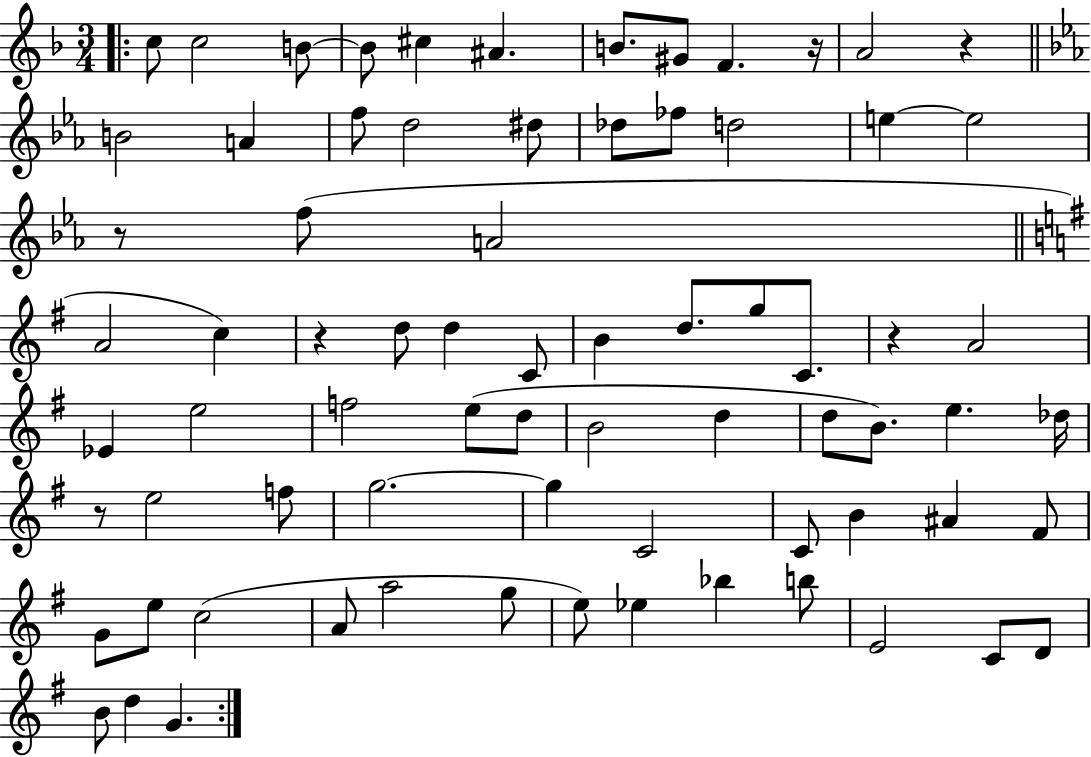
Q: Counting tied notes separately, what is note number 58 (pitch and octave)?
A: G5